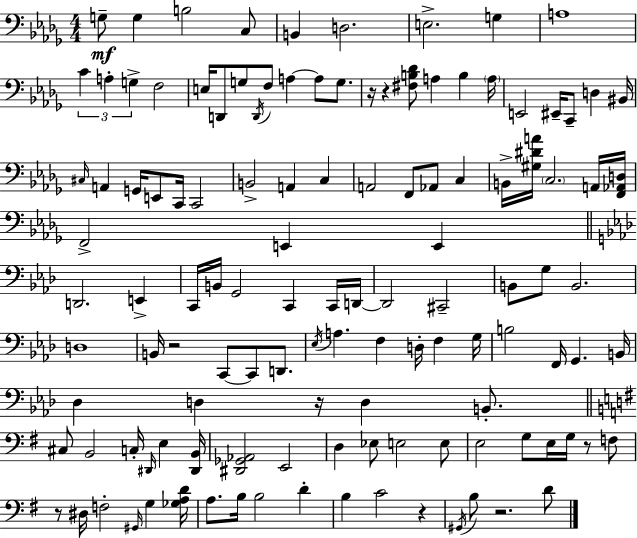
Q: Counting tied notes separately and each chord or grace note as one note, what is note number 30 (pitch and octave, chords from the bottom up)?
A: B#2